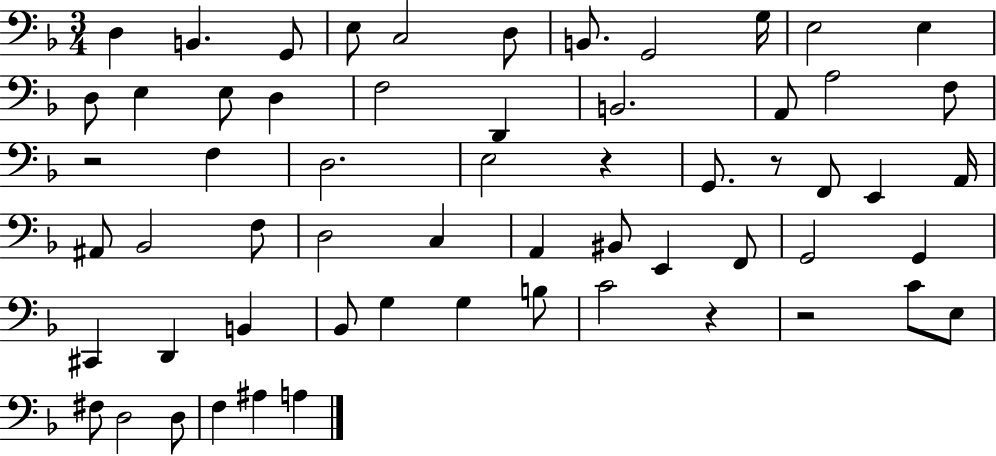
D3/q B2/q. G2/e E3/e C3/h D3/e B2/e. G2/h G3/s E3/h E3/q D3/e E3/q E3/e D3/q F3/h D2/q B2/h. A2/e A3/h F3/e R/h F3/q D3/h. E3/h R/q G2/e. R/e F2/e E2/q A2/s A#2/e Bb2/h F3/e D3/h C3/q A2/q B#2/e E2/q F2/e G2/h G2/q C#2/q D2/q B2/q Bb2/e G3/q G3/q B3/e C4/h R/q R/h C4/e E3/e F#3/e D3/h D3/e F3/q A#3/q A3/q